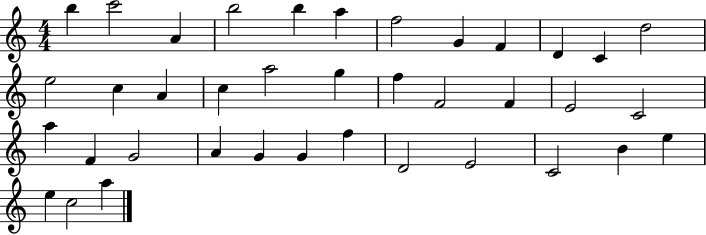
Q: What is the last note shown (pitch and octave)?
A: A5